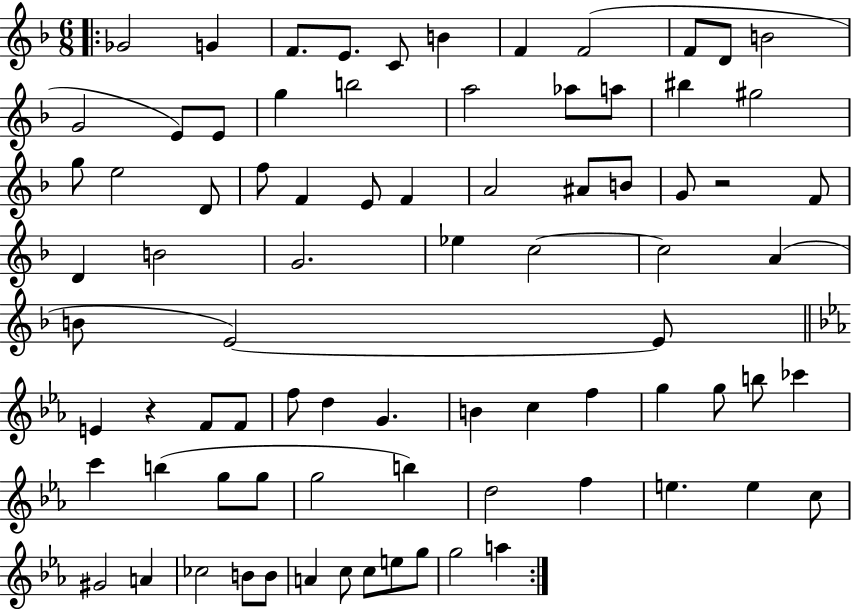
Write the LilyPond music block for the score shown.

{
  \clef treble
  \numericTimeSignature
  \time 6/8
  \key f \major
  \repeat volta 2 { \bar ".|:" ges'2 g'4 | f'8. e'8. c'8 b'4 | f'4 f'2( | f'8 d'8 b'2 | \break g'2 e'8) e'8 | g''4 b''2 | a''2 aes''8 a''8 | bis''4 gis''2 | \break g''8 e''2 d'8 | f''8 f'4 e'8 f'4 | a'2 ais'8 b'8 | g'8 r2 f'8 | \break d'4 b'2 | g'2. | ees''4 c''2~ | c''2 a'4( | \break b'8 e'2~) e'8 | \bar "||" \break \key c \minor e'4 r4 f'8 f'8 | f''8 d''4 g'4. | b'4 c''4 f''4 | g''4 g''8 b''8 ces'''4 | \break c'''4 b''4( g''8 g''8 | g''2 b''4) | d''2 f''4 | e''4. e''4 c''8 | \break gis'2 a'4 | ces''2 b'8 b'8 | a'4 c''8 c''8 e''8 g''8 | g''2 a''4 | \break }
}